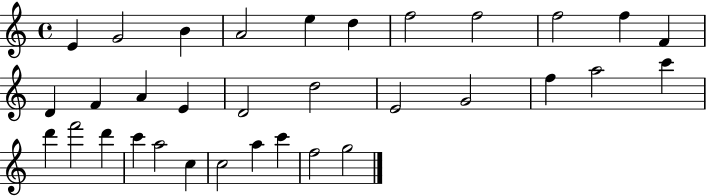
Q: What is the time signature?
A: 4/4